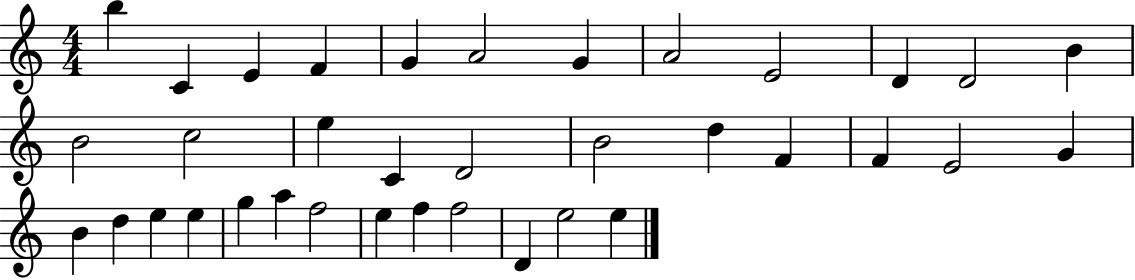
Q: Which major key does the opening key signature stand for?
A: C major